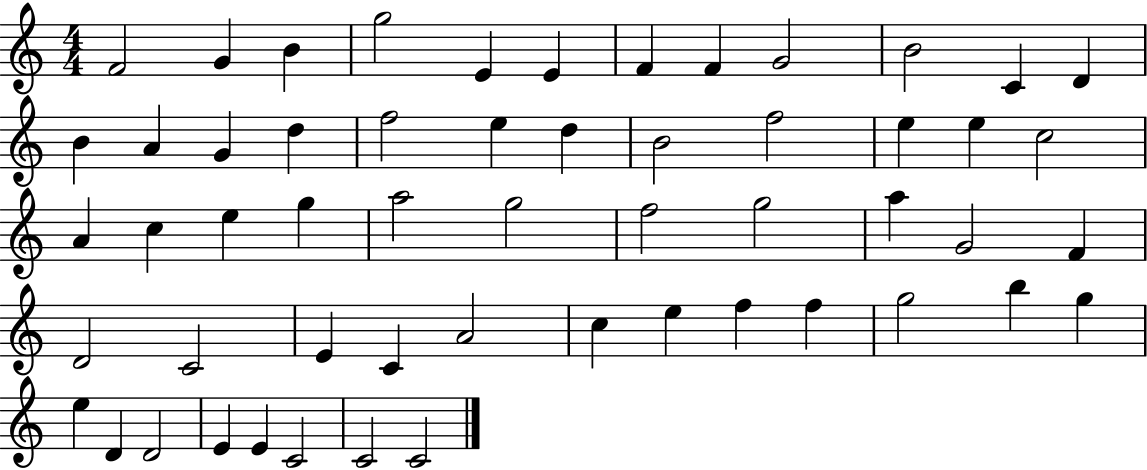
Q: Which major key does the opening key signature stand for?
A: C major